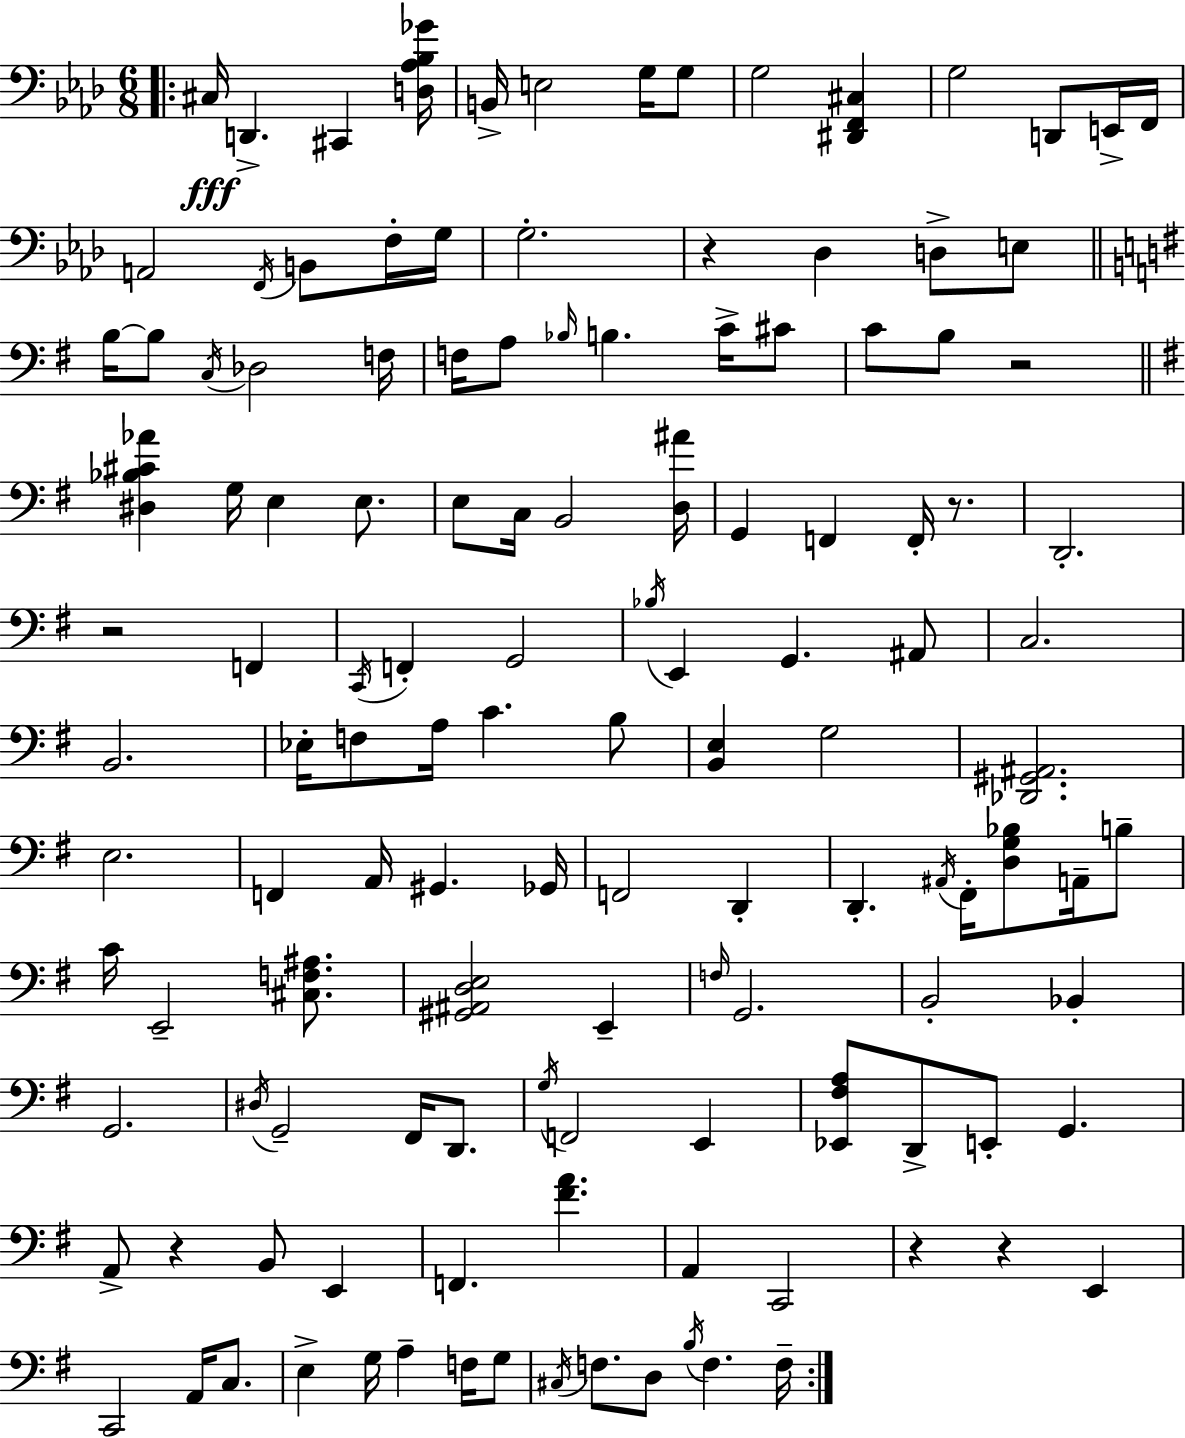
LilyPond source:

{
  \clef bass
  \numericTimeSignature
  \time 6/8
  \key aes \major
  \repeat volta 2 { \bar ".|:" cis16\fff d,4.-> cis,4 <d aes bes ges'>16 | b,16-> e2 g16 g8 | g2 <dis, f, cis>4 | g2 d,8 e,16-> f,16 | \break a,2 \acciaccatura { f,16 } b,8 f16-. g16 | g2.-. | r4 des4 d8-> e8 | \bar "||" \break \key g \major b16~ b8 \acciaccatura { c16 } des2 f16 | f16 a8 \grace { bes16 } b4. c'16-> cis'8 | c'8 b8 r2 | \bar "||" \break \key e \minor <dis bes cis' aes'>4 g16 e4 e8. | e8 c16 b,2 <d ais'>16 | g,4 f,4 f,16-. r8. | d,2.-. | \break r2 f,4 | \acciaccatura { c,16 } f,4-. g,2 | \acciaccatura { bes16 } e,4 g,4. ais,8 | c2. | \break b,2. | ees16-. f8 a16 c'4. b8 | <b, e>4 g2 | <des, gis, ais,>2. | \break e2. | f,4 a,16 gis,4. ges,16 | f,2 d,4-. | d,4.-. \acciaccatura { ais,16 } fis,16-. <d g bes>8 a,16-- b8-- | \break c'16 e,2-- <cis f ais>8. | <gis, ais, d e>2 e,4-- | \grace { f16 } g,2. | b,2-. bes,4-. | \break g,2. | \acciaccatura { dis16 } g,2-- fis,16 d,8. | \acciaccatura { g16 } f,2 e,4 | <ees, fis a>8 d,8-> e,8-. g,4. | \break a,8-> r4 b,8 e,4 | f,4. <fis' a'>4. | a,4 c,2 | r4 r4 e,4 | \break c,2 a,16 c8. | e4-> g16 a4-- f16 g8 | \acciaccatura { cis16 } f8. d8 \acciaccatura { b16 } f4. f16-- | }
}